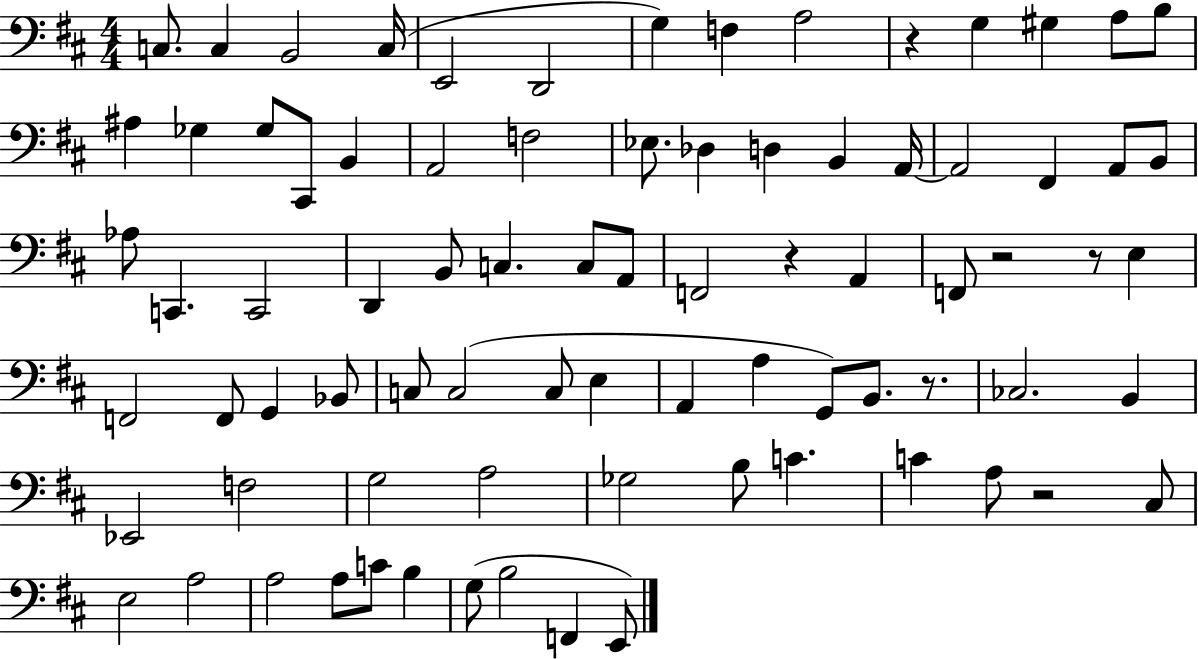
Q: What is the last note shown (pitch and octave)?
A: E2